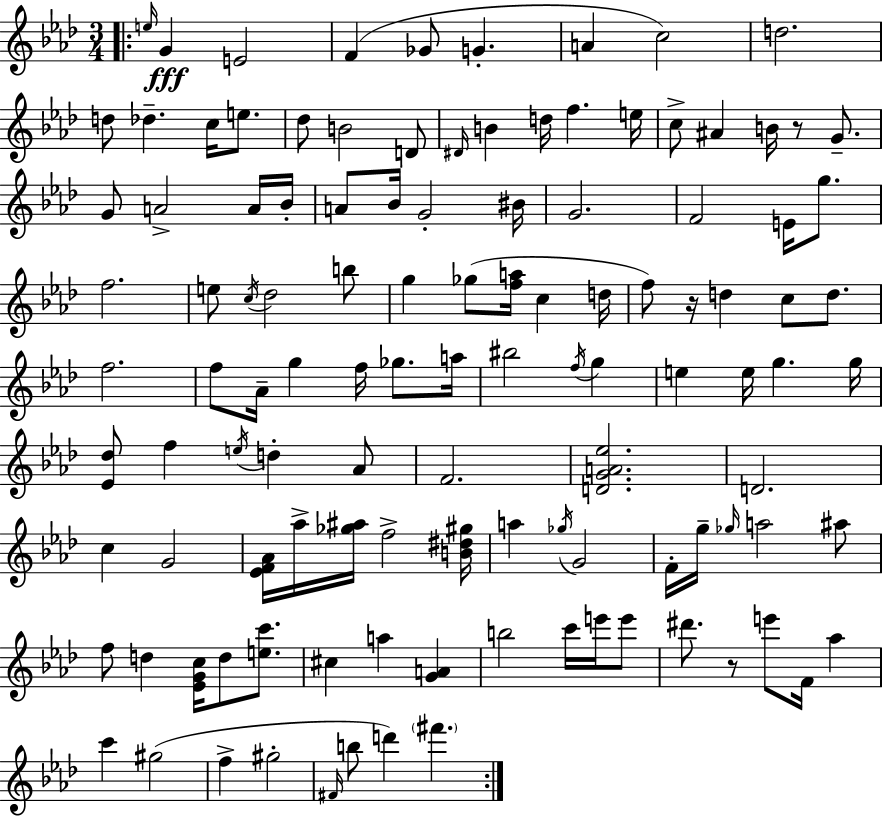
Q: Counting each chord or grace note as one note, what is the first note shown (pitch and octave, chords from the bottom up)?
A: E5